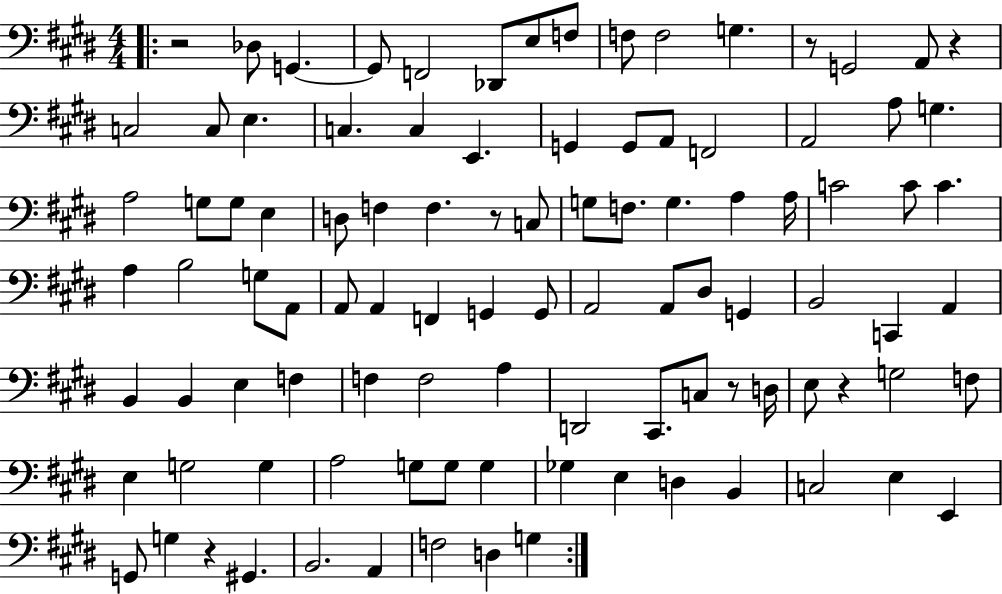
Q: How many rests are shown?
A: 7